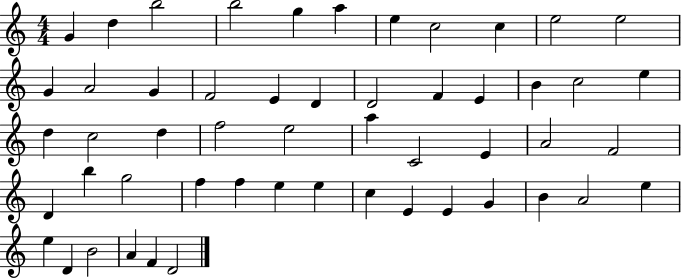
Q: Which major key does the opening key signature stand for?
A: C major